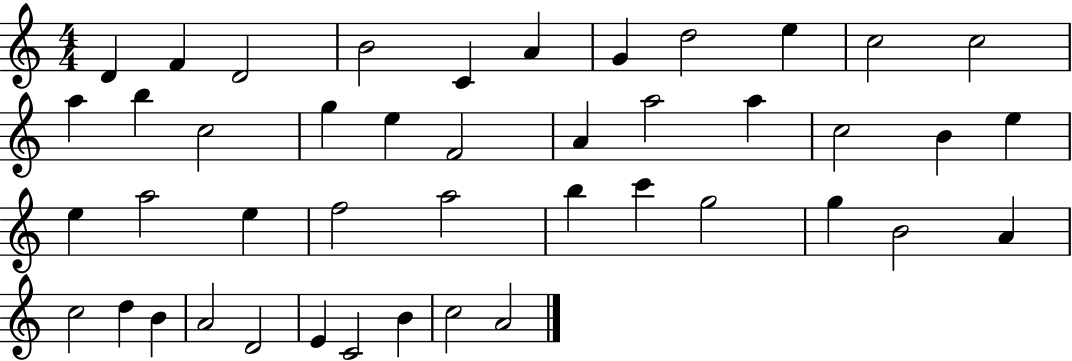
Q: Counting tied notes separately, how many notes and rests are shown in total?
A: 44